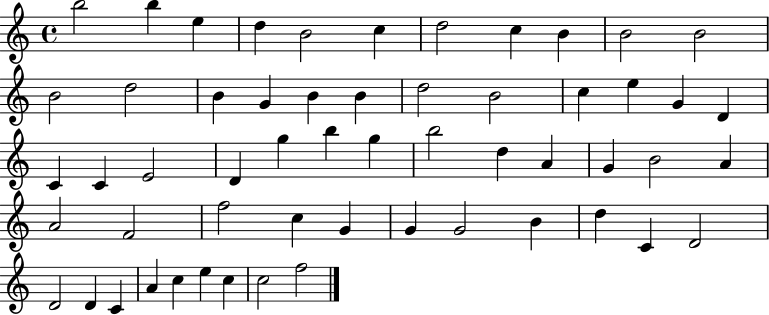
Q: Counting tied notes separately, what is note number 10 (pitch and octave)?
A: B4